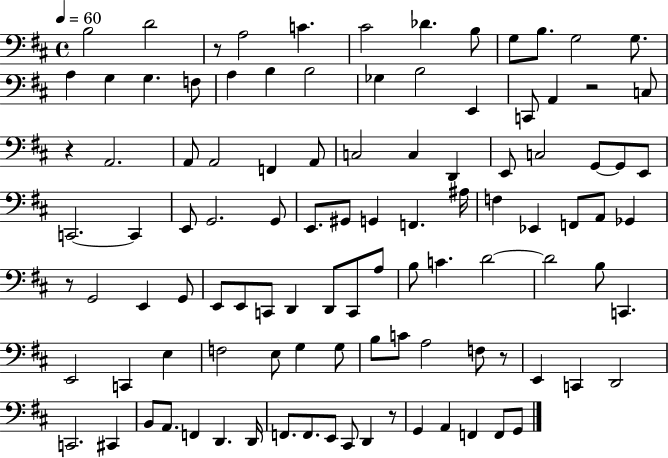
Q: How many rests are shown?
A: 6